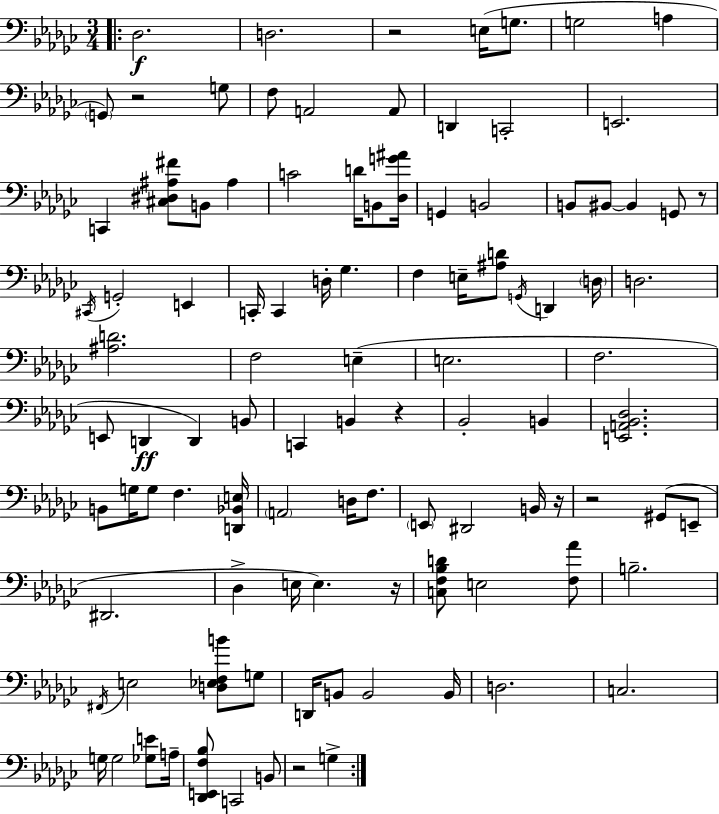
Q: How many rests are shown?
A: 8